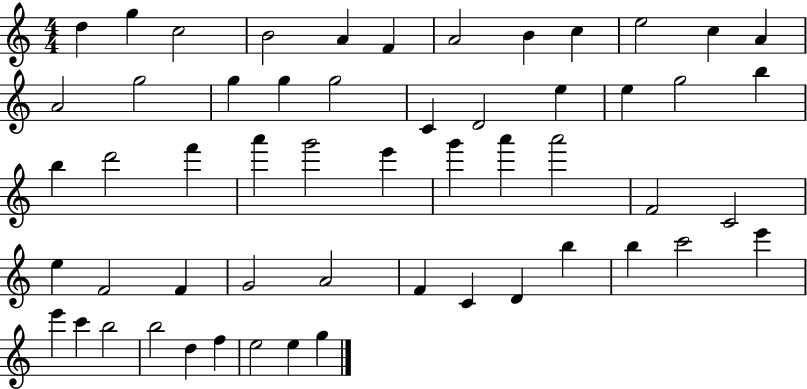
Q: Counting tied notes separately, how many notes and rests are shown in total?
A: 55